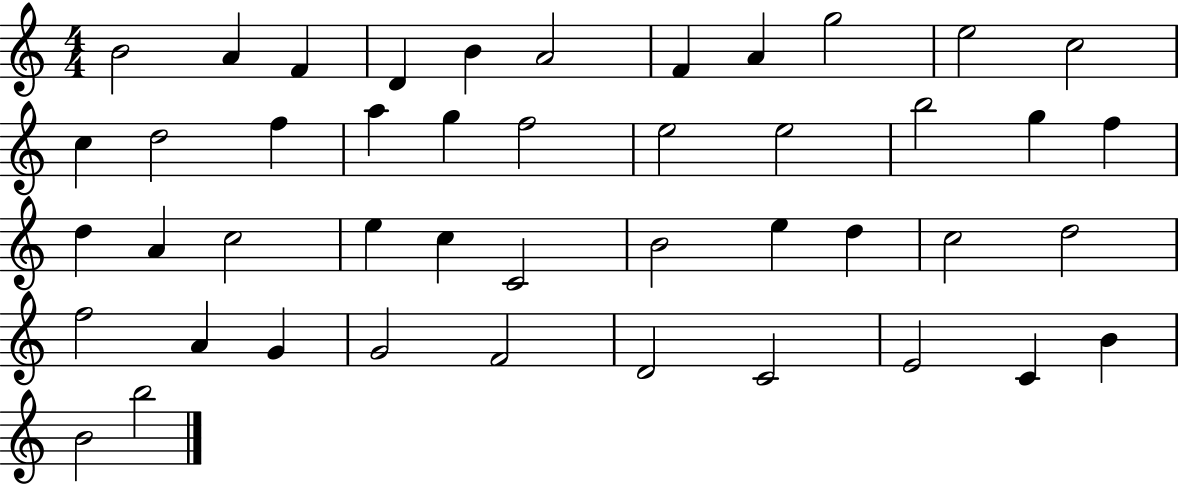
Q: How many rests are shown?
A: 0